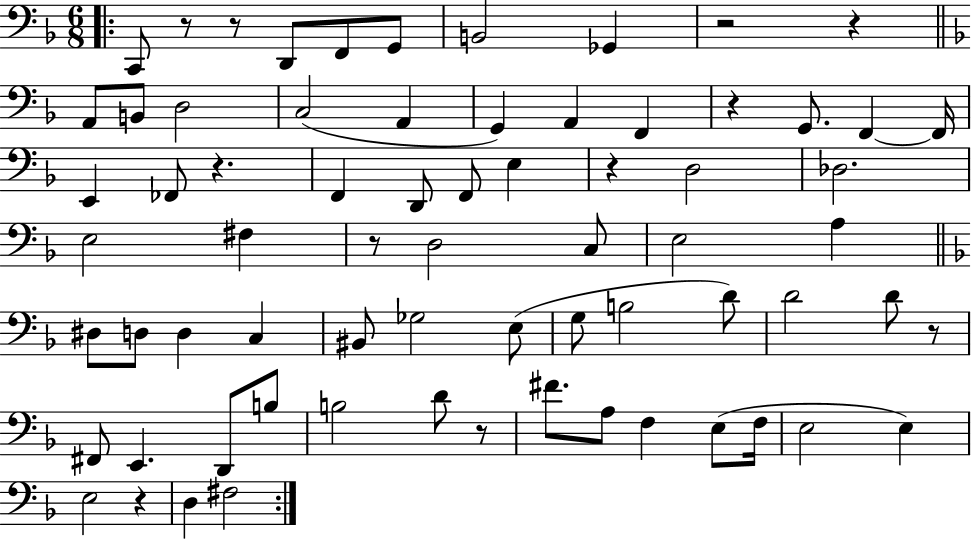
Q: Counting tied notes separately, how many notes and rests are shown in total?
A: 70